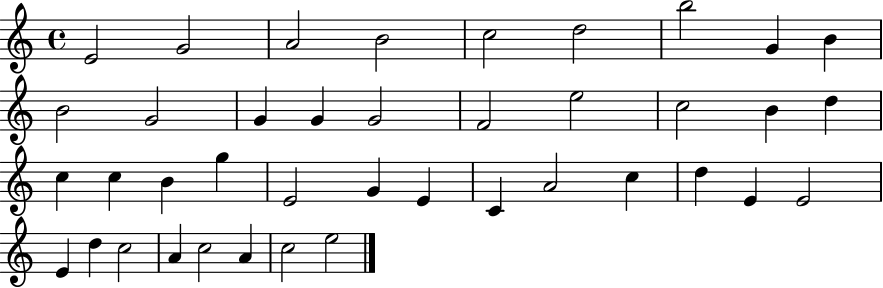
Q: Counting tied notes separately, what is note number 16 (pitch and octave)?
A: E5